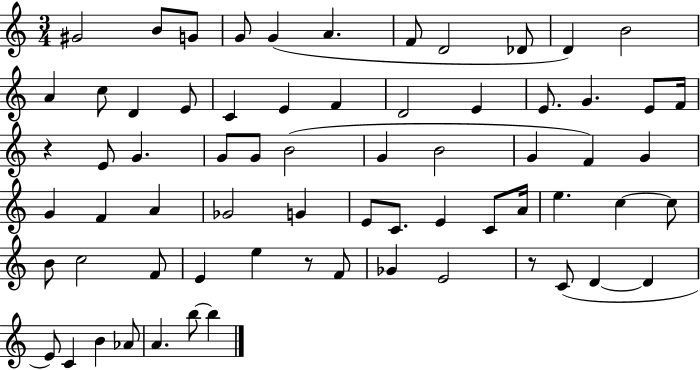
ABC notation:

X:1
T:
M:3/4
L:1/8
K:C
^G4 B =G | G (G2 A3 | F D4 _D | D2) B4 |
A2 c D2 E | C2 E2 F2 | D4 E2 | E3/2 G3 E F/2 |
z2 E G3 | G G (B4 | G2 B4 | G2 F2) G2 |
G2 F2 A2 | _G4 =G2 | E C3/2 E2 C A/2 | e3 c2- c |
B c4 F | E2 e2 z F | _G2 E4 | z (C D2- D2 |
E) C2 B2 _A | A3 b- b2 |]